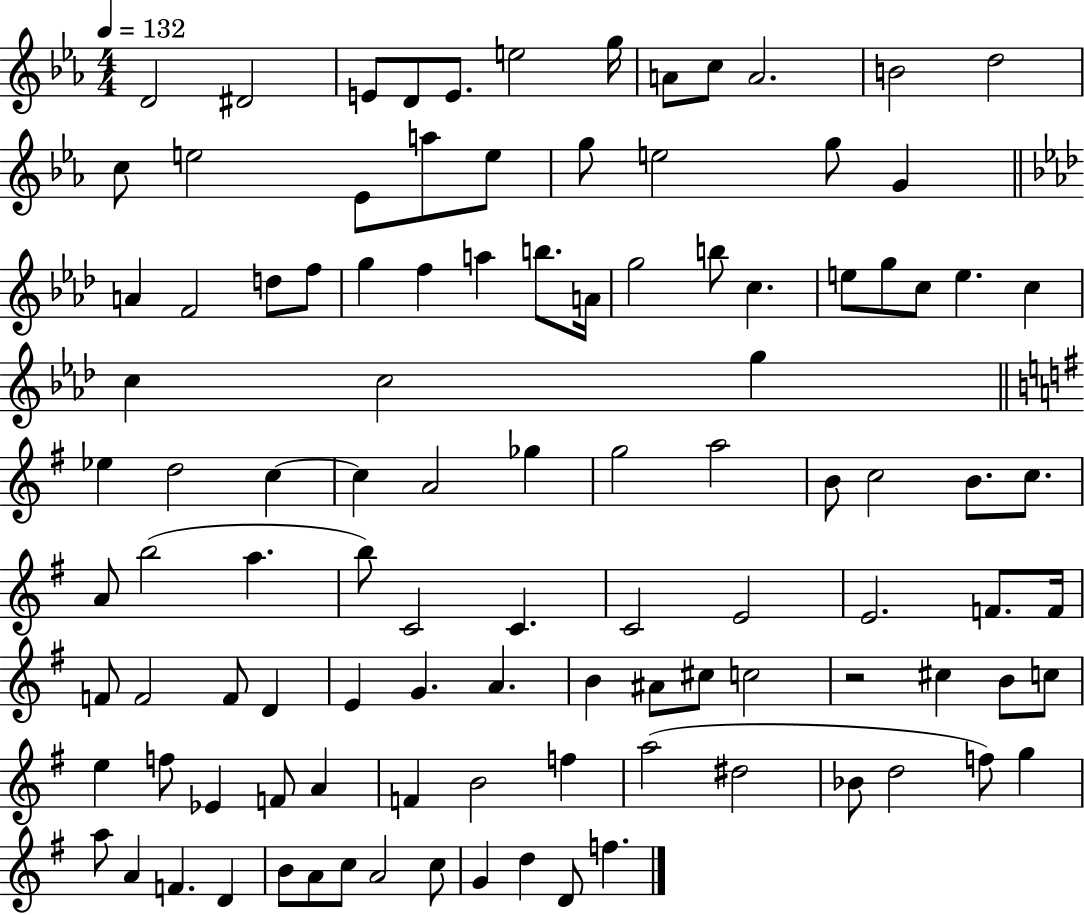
X:1
T:
M:4/4
L:1/8
Q:1/4=132
K:Eb
D4 ^D4 | =E D =E3/2 =e4 g/2 | =A c =A6 | =B4 d4 |
c =e4 _E =a =e | g =e4 g G2 ||
K:Fm
=A2 F4 =d f | g2 f2 =a2 =b3/2 =A/2 | g4 =b c3 | =e g c =e3 c2 |
c2 c4 g2 ||
K:Em
_e2 d4 c2- | c2 A4 _g2 | g4 a4 | B c4 B3/2 c3/2 |
A (b4 a3 | b) C4 C3 | C4 E4 | E6 =F3/2 =F/2 |
=F =F4 =F D2 | E2 G3 A3 | B2 ^A ^c =c4 | z4 ^c2 B =c |
e2 =f _E2 =F A2 | =F2 B4 =f2 | (a4 ^d4 | _B d4 =f) g2 |
a A2 =F3 D2 | B A c A4 c | G2 d2 D =f3 |]